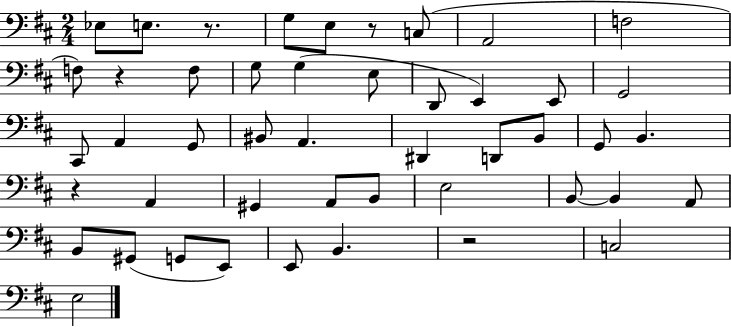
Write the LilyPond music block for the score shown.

{
  \clef bass
  \numericTimeSignature
  \time 2/4
  \key d \major
  ees8 e8. r8. | g8 e8 r8 c8( | a,2 | f2 | \break f8) r4 f8 | g8 g4( e8 | d,8 e,4) e,8 | g,2 | \break cis,8 a,4 g,8 | bis,8 a,4. | dis,4 d,8 b,8 | g,8 b,4. | \break r4 a,4 | gis,4 a,8 b,8 | e2 | b,8~ b,4 a,8 | \break b,8 gis,8( g,8 e,8) | e,8 b,4. | r2 | c2 | \break e2 | \bar "|."
}